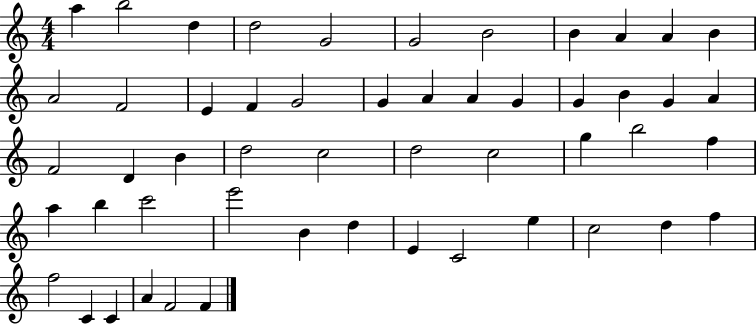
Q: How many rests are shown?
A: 0